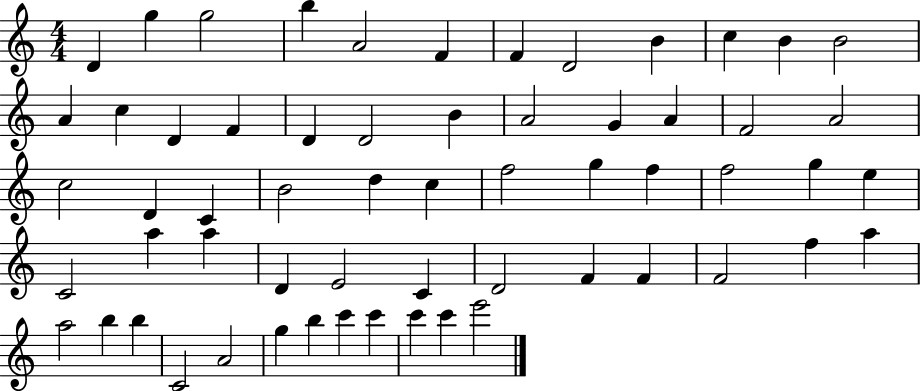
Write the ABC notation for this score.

X:1
T:
M:4/4
L:1/8
K:C
D2 g2 g4 | b2 A4 F2 | F2 D4 B2 | c2 B2 B4 |
A2 c2 D2 F2 | D2 D4 B2 | A4 G2 A2 | F4 A4 |
c4 D2 C2 | B4 d2 c2 | f4 g2 f2 | f4 g2 e2 |
C4 a2 a2 | D2 E4 C2 | D4 F2 F2 | F4 f2 a2 |
a4 b2 b2 | C4 A4 | g2 b2 c'2 c'2 | c'2 c'2 e'4 |]